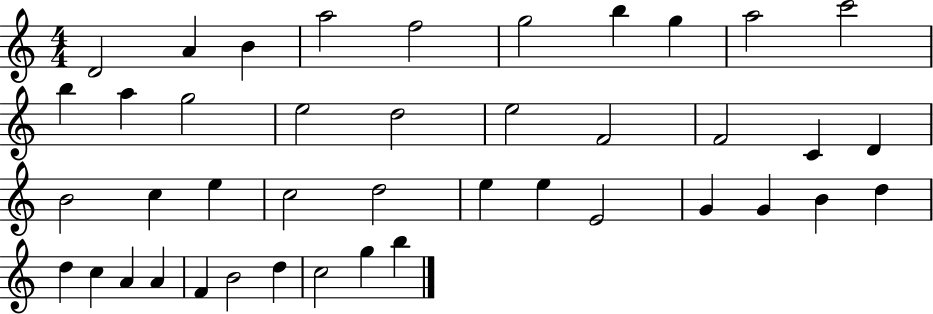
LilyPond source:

{
  \clef treble
  \numericTimeSignature
  \time 4/4
  \key c \major
  d'2 a'4 b'4 | a''2 f''2 | g''2 b''4 g''4 | a''2 c'''2 | \break b''4 a''4 g''2 | e''2 d''2 | e''2 f'2 | f'2 c'4 d'4 | \break b'2 c''4 e''4 | c''2 d''2 | e''4 e''4 e'2 | g'4 g'4 b'4 d''4 | \break d''4 c''4 a'4 a'4 | f'4 b'2 d''4 | c''2 g''4 b''4 | \bar "|."
}